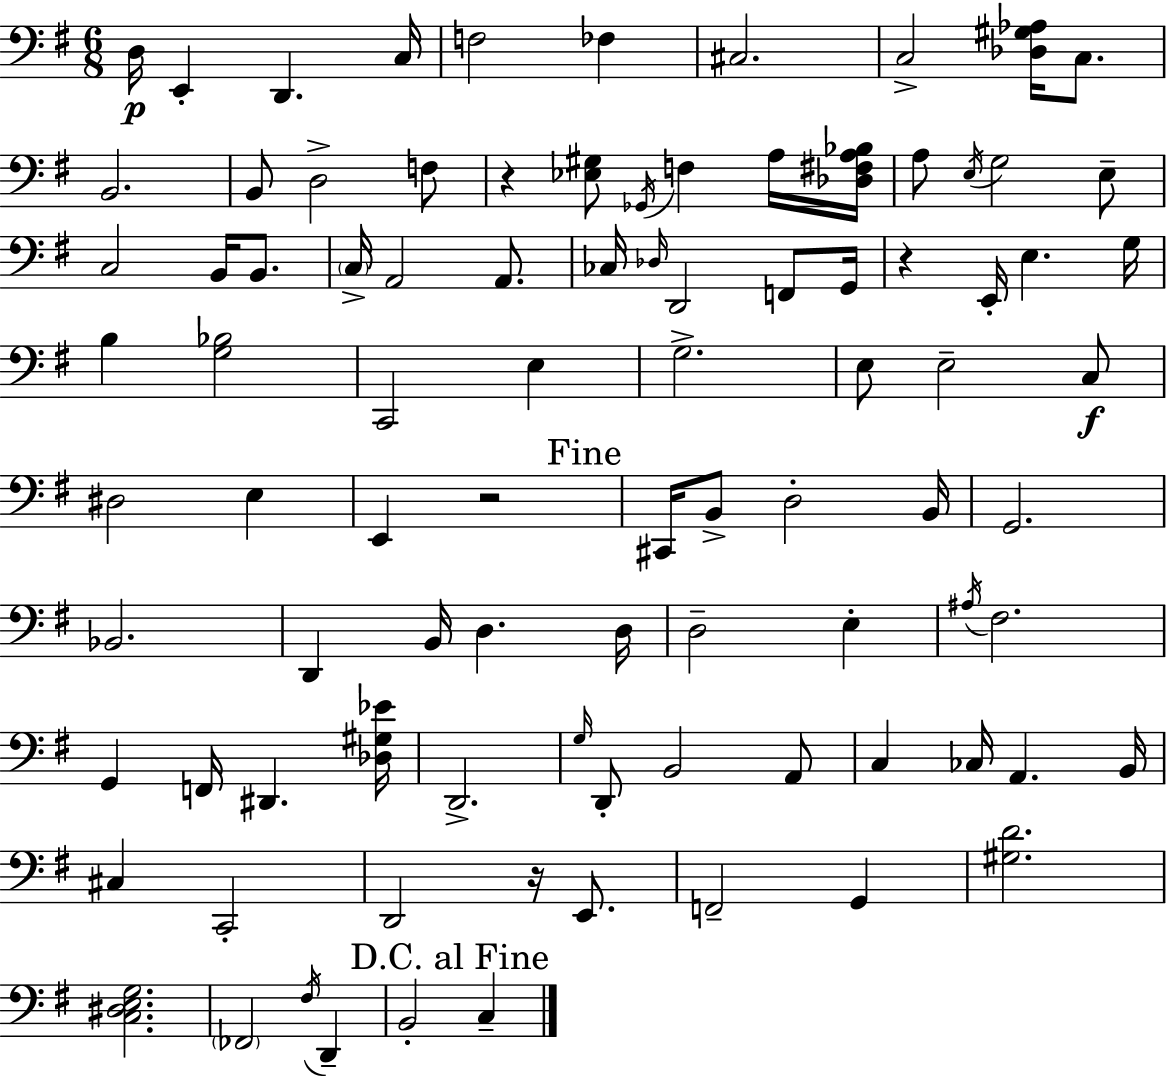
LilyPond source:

{
  \clef bass
  \numericTimeSignature
  \time 6/8
  \key e \minor
  d16\p e,4-. d,4. c16 | f2 fes4 | cis2. | c2-> <des gis aes>16 c8. | \break b,2. | b,8 d2-> f8 | r4 <ees gis>8 \acciaccatura { ges,16 } f4 a16 <des fis a bes>16 | a8 \acciaccatura { e16 } g2 e8-- | \break c2 b,16 b,8. | \parenthesize c16-> a,2 a,8. | ces16 \grace { des16 } d,2 f,8 g,16 | r4 e,16-. e4. g16 | \break b4 <g bes>2 | c,2 e4 | g2.-> | e8 e2-- c8\f | \break dis2 e4 | e,4 r2 | \once \override Score.RehearsalMark.break-visibility = #begin-of-line-invisible \once \override Score.RehearsalMark.self-alignment-X = #RIGHT \mark "Fine" cis,16 b,8-> d2-. b,16 | g,2. | \break bes,2. | d,4 b,16 d4. d16 | d2-- e4-. | \acciaccatura { ais16 } fis2. | \break g,4 f,16 dis,4. <des gis ees'>16 | d,2.-> | \grace { g16 } d,8-. b,2 a,8 | c4 ces16 a,4. b,16 | \break cis4 c,2-. | d,2 r16 e,8. | f,2-- g,4 | <gis d'>2. | \break <c dis e g>2. | \parenthesize fes,2 \acciaccatura { fis16 } d,4-- | b,2-. c4-- | \once \override Score.RehearsalMark.break-visibility = #begin-of-line-invisible \once \override Score.RehearsalMark.self-alignment-X = #RIGHT \mark "D.C. al Fine" \bar "|."
}